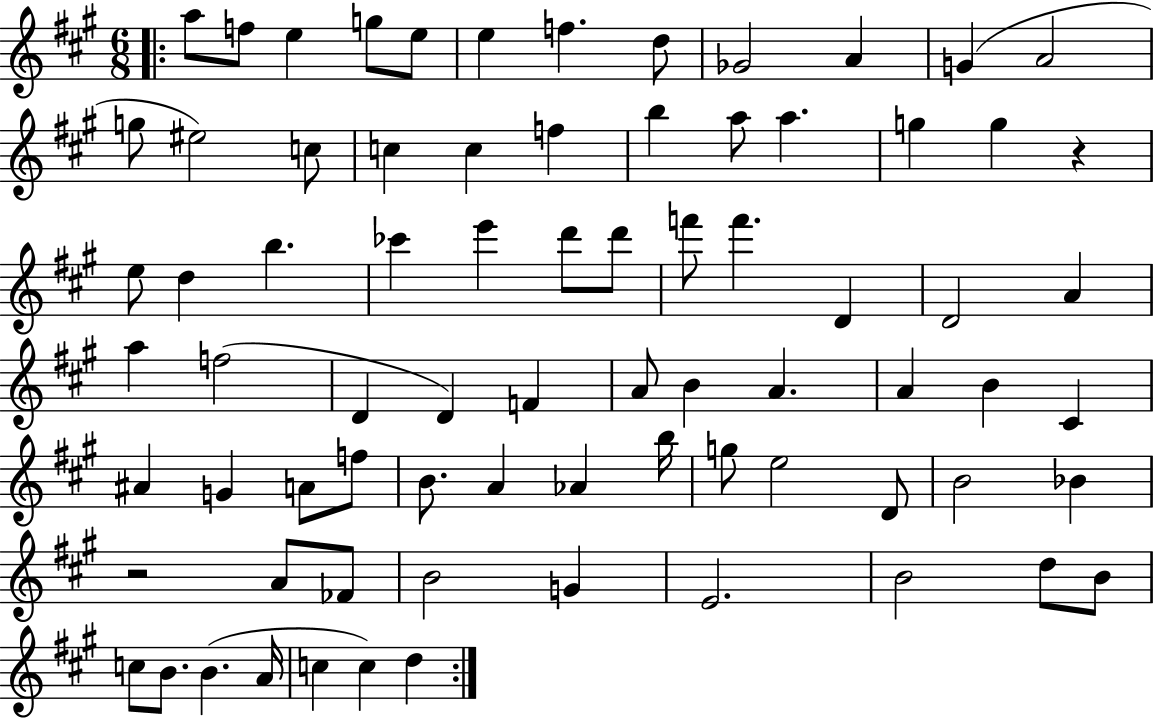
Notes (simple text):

A5/e F5/e E5/q G5/e E5/e E5/q F5/q. D5/e Gb4/h A4/q G4/q A4/h G5/e E#5/h C5/e C5/q C5/q F5/q B5/q A5/e A5/q. G5/q G5/q R/q E5/e D5/q B5/q. Cb6/q E6/q D6/e D6/e F6/e F6/q. D4/q D4/h A4/q A5/q F5/h D4/q D4/q F4/q A4/e B4/q A4/q. A4/q B4/q C#4/q A#4/q G4/q A4/e F5/e B4/e. A4/q Ab4/q B5/s G5/e E5/h D4/e B4/h Bb4/q R/h A4/e Fb4/e B4/h G4/q E4/h. B4/h D5/e B4/e C5/e B4/e. B4/q. A4/s C5/q C5/q D5/q